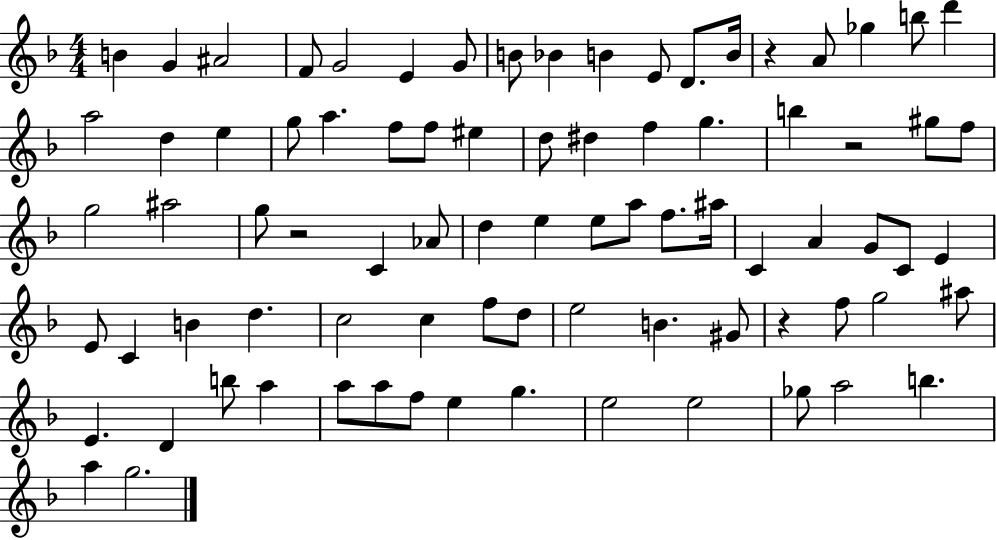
{
  \clef treble
  \numericTimeSignature
  \time 4/4
  \key f \major
  b'4 g'4 ais'2 | f'8 g'2 e'4 g'8 | b'8 bes'4 b'4 e'8 d'8. b'16 | r4 a'8 ges''4 b''8 d'''4 | \break a''2 d''4 e''4 | g''8 a''4. f''8 f''8 eis''4 | d''8 dis''4 f''4 g''4. | b''4 r2 gis''8 f''8 | \break g''2 ais''2 | g''8 r2 c'4 aes'8 | d''4 e''4 e''8 a''8 f''8. ais''16 | c'4 a'4 g'8 c'8 e'4 | \break e'8 c'4 b'4 d''4. | c''2 c''4 f''8 d''8 | e''2 b'4. gis'8 | r4 f''8 g''2 ais''8 | \break e'4. d'4 b''8 a''4 | a''8 a''8 f''8 e''4 g''4. | e''2 e''2 | ges''8 a''2 b''4. | \break a''4 g''2. | \bar "|."
}